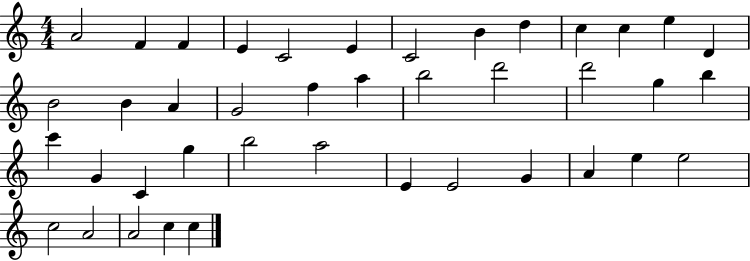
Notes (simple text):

A4/h F4/q F4/q E4/q C4/h E4/q C4/h B4/q D5/q C5/q C5/q E5/q D4/q B4/h B4/q A4/q G4/h F5/q A5/q B5/h D6/h D6/h G5/q B5/q C6/q G4/q C4/q G5/q B5/h A5/h E4/q E4/h G4/q A4/q E5/q E5/h C5/h A4/h A4/h C5/q C5/q